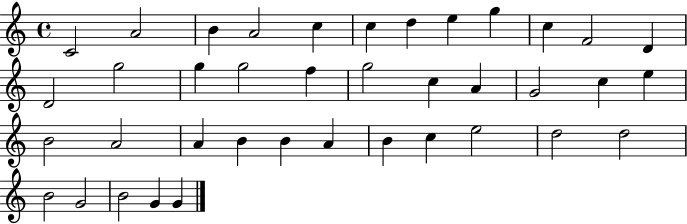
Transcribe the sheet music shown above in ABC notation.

X:1
T:
M:C
L:1/8
K:C
C4 A4 | B2 A4 c2 | c2 d2 e2 g2 | c2 F4 D2 |
D4 g4 | g2 g4 f2 | g4 c2 A2 | G4 c2 e2 |
B4 A4 | A2 B2 B2 A2 | B2 c2 e4 | d4 d4 |
B4 G4 | B4 G2 G2 |]